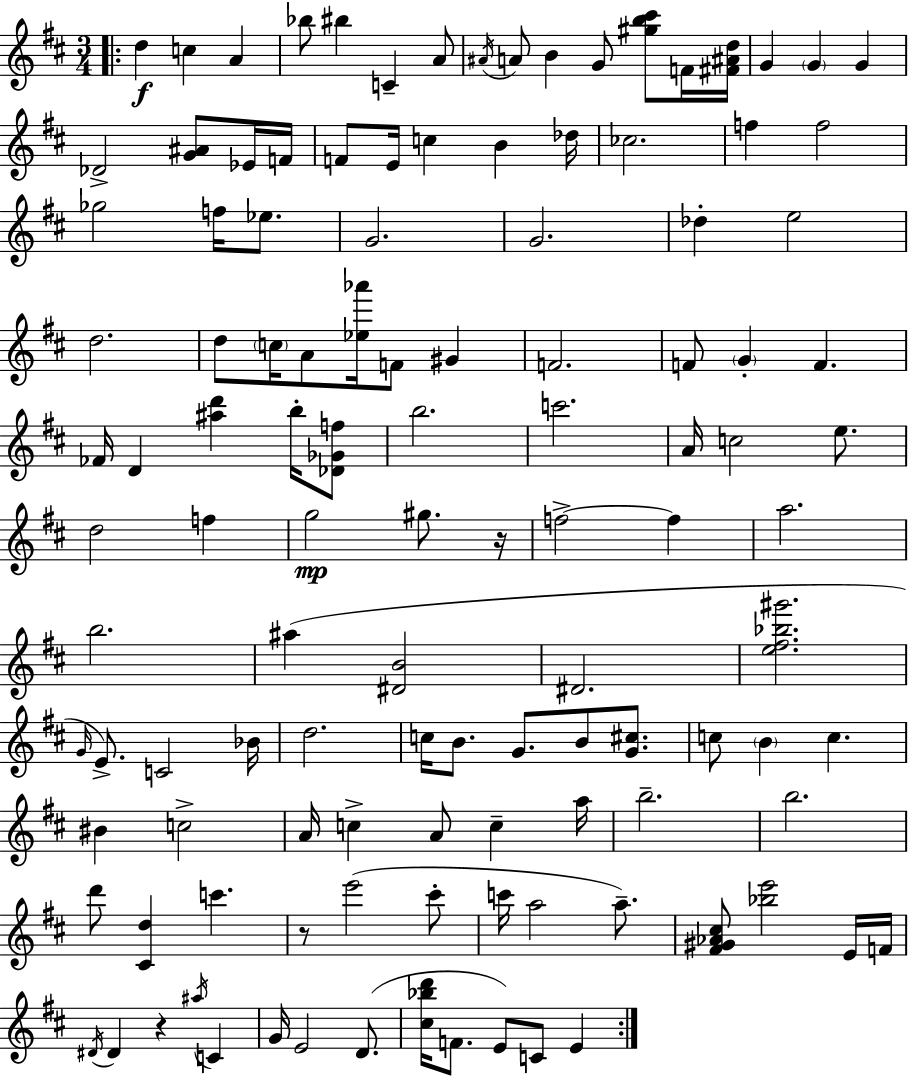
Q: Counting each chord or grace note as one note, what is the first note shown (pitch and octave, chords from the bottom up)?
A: D5